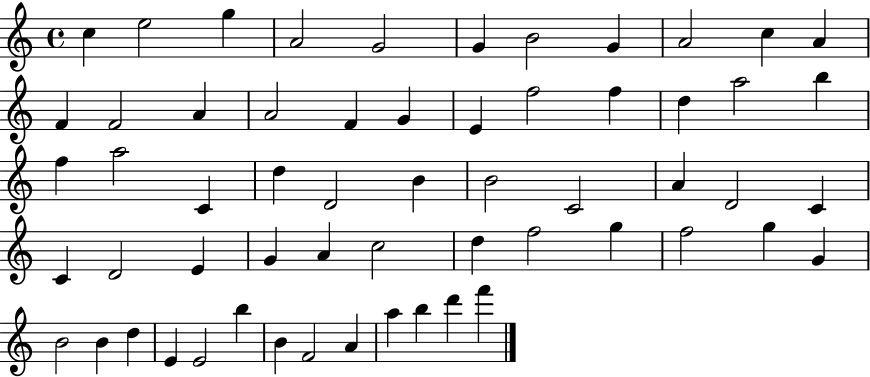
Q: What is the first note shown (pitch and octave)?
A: C5